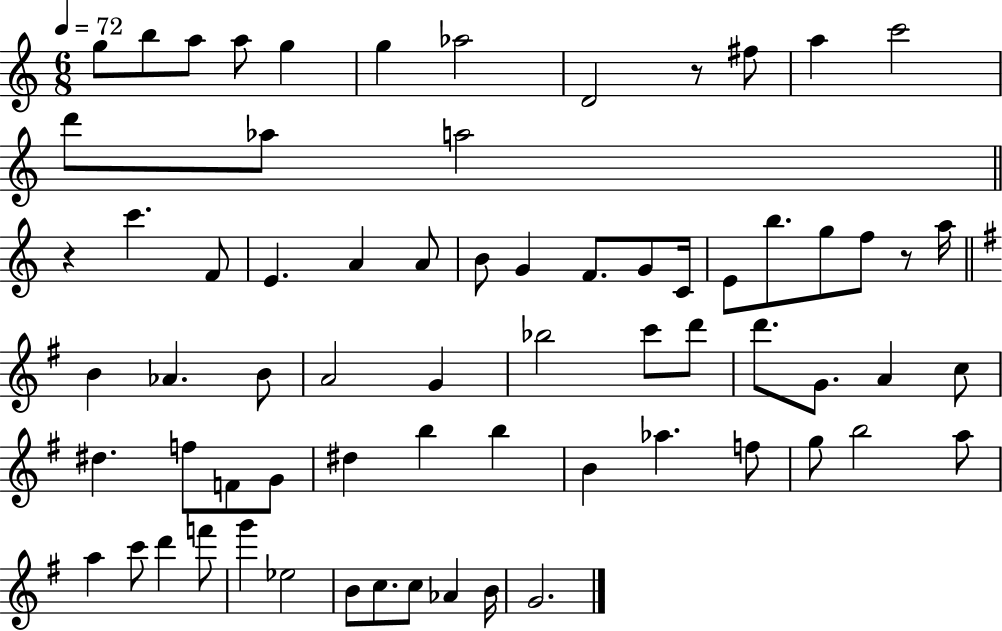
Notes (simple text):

G5/e B5/e A5/e A5/e G5/q G5/q Ab5/h D4/h R/e F#5/e A5/q C6/h D6/e Ab5/e A5/h R/q C6/q. F4/e E4/q. A4/q A4/e B4/e G4/q F4/e. G4/e C4/s E4/e B5/e. G5/e F5/e R/e A5/s B4/q Ab4/q. B4/e A4/h G4/q Bb5/h C6/e D6/e D6/e. G4/e. A4/q C5/e D#5/q. F5/e F4/e G4/e D#5/q B5/q B5/q B4/q Ab5/q. F5/e G5/e B5/h A5/e A5/q C6/e D6/q F6/e G6/q Eb5/h B4/e C5/e. C5/e Ab4/q B4/s G4/h.